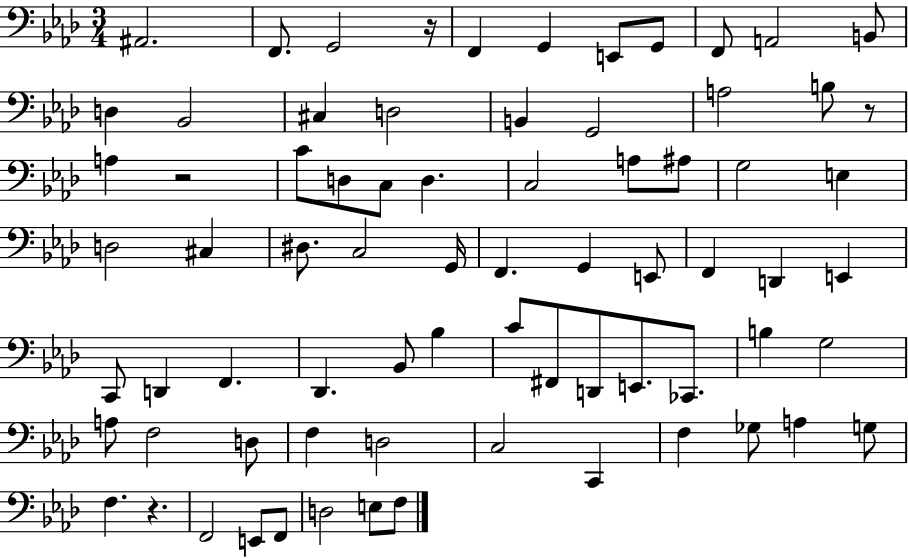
X:1
T:
M:3/4
L:1/8
K:Ab clef=bass
^A,,6 | F,,3/2 G,,4 z/2 | F,,2 G,,2 =E,, G,, | F,, =A,,4 =B,, |
=D,2 B,,4 | ^C,2 =D,4 | =B,,2 G,,4 | =A,4 =B, z |
=A,2 z4 | C =D, C, =D,3 | C,4 =A, ^A, | G,4 =E,2 |
=D,4 ^C,2 | ^D,3/2 C,4 G,,/2 | F,,3 G,,2 =E,, | F,,2 =D,,2 =E,,2 |
C,, =D,,2 F,,3 | D,,3 B,, B,2 | C ^F,, =D,, =E,,3/2 _C,,3/2 | =B,2 G,4 |
=A, F,4 =D, | F,2 =D,4 | C,4 C,,2 | F,2 _G, =A,2 =G, |
F,3 z3 | F,,4 =E,, F,, | =D,4 =E, F, |]